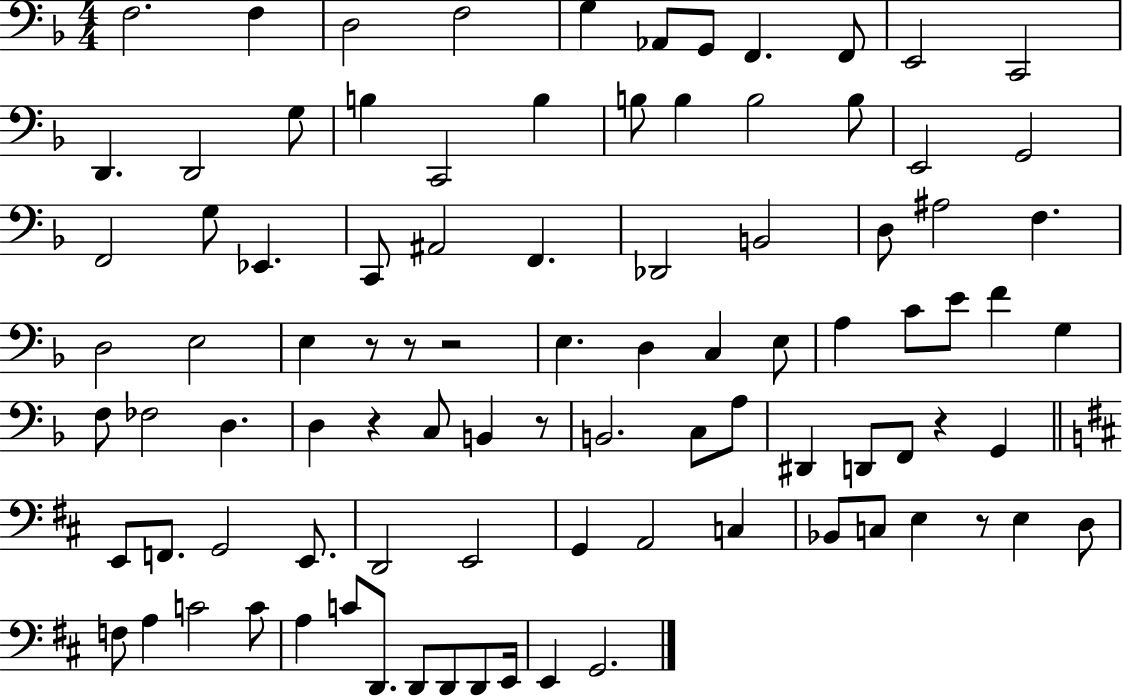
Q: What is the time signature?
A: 4/4